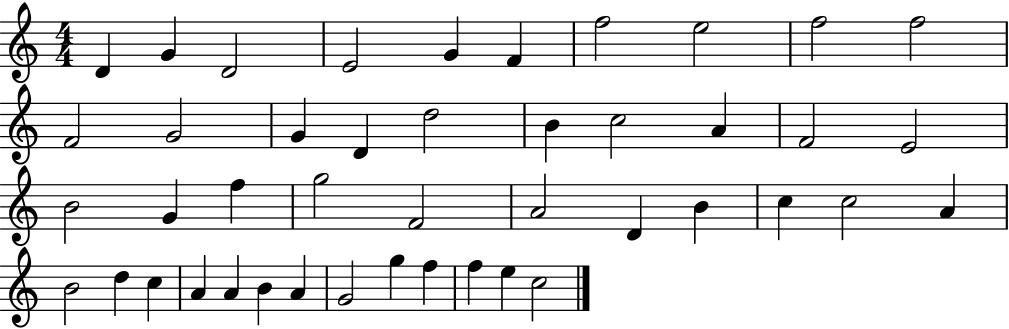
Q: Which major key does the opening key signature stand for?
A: C major